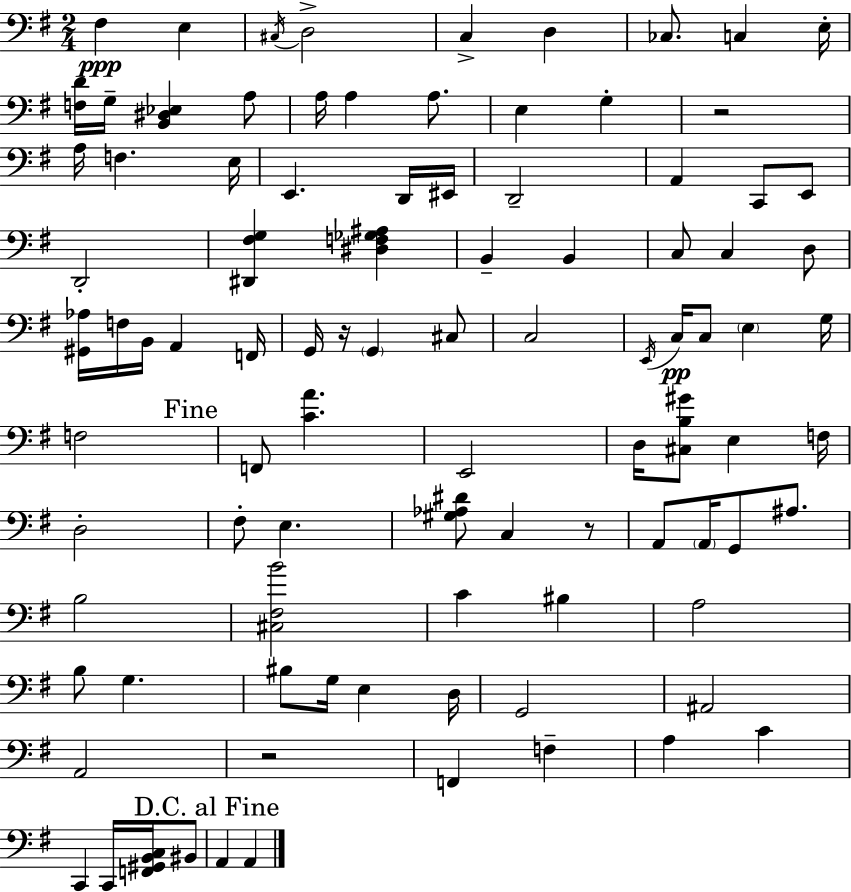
{
  \clef bass
  \numericTimeSignature
  \time 2/4
  \key g \major
  fis4\ppp e4 | \acciaccatura { cis16 } d2-> | c4-> d4 | ces8. c4 e16-. | \break <f d'>16 g16-- <b, dis ees>4 a8 | a16 a4 a8. | e4 g4-. | r2 | \break a16 f4. e16 | e,4. d,16 eis,16 | d,2-- | a,4 c,8 e,8 | \break d,2-. | <dis, fis g>4 <dis f ges ais>4 | b,4-- b,4 | c8 c4 d8 | \break <gis, aes>16 f16 b,16 a,4 f,16 | g,16 r16 \parenthesize g,4 cis8 | c2 | \acciaccatura { e,16 }\pp c16 c8 \parenthesize e4 g16 | \break f2 | \once \override Score.RehearsalMark.break-visibility = #begin-of-line-invisible \once \override Score.RehearsalMark.self-alignment-X = #RIGHT \mark "Fine" f,8 <c' a'>4. | e,2 | d16 <cis b gis'>8 e4 f16 | \break d2-. | fis8-. e4. | <gis aes dis'>8 c4 r8 | a,8 \parenthesize a,16 g,8 ais8. | \break b2 | <cis fis b'>2 | c'4 bis4 | a2 | \break b8 g4. | bis8 g16 e4 d16 | g,2 | ais,2 | \break a,2 | r2 | f,4 f4-- | a4 c'4 | \break c,4 c,16 <f, gis, b, c>16 bis,8 | a,4 a,4 | \once \override Score.RehearsalMark.break-visibility = #begin-of-line-invisible \once \override Score.RehearsalMark.self-alignment-X = #RIGHT \mark "D.C. al Fine" \bar "|."
}